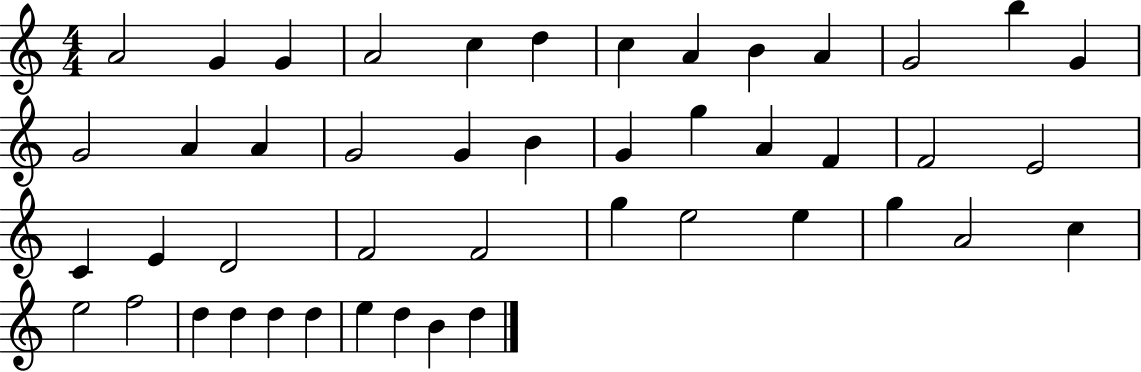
A4/h G4/q G4/q A4/h C5/q D5/q C5/q A4/q B4/q A4/q G4/h B5/q G4/q G4/h A4/q A4/q G4/h G4/q B4/q G4/q G5/q A4/q F4/q F4/h E4/h C4/q E4/q D4/h F4/h F4/h G5/q E5/h E5/q G5/q A4/h C5/q E5/h F5/h D5/q D5/q D5/q D5/q E5/q D5/q B4/q D5/q